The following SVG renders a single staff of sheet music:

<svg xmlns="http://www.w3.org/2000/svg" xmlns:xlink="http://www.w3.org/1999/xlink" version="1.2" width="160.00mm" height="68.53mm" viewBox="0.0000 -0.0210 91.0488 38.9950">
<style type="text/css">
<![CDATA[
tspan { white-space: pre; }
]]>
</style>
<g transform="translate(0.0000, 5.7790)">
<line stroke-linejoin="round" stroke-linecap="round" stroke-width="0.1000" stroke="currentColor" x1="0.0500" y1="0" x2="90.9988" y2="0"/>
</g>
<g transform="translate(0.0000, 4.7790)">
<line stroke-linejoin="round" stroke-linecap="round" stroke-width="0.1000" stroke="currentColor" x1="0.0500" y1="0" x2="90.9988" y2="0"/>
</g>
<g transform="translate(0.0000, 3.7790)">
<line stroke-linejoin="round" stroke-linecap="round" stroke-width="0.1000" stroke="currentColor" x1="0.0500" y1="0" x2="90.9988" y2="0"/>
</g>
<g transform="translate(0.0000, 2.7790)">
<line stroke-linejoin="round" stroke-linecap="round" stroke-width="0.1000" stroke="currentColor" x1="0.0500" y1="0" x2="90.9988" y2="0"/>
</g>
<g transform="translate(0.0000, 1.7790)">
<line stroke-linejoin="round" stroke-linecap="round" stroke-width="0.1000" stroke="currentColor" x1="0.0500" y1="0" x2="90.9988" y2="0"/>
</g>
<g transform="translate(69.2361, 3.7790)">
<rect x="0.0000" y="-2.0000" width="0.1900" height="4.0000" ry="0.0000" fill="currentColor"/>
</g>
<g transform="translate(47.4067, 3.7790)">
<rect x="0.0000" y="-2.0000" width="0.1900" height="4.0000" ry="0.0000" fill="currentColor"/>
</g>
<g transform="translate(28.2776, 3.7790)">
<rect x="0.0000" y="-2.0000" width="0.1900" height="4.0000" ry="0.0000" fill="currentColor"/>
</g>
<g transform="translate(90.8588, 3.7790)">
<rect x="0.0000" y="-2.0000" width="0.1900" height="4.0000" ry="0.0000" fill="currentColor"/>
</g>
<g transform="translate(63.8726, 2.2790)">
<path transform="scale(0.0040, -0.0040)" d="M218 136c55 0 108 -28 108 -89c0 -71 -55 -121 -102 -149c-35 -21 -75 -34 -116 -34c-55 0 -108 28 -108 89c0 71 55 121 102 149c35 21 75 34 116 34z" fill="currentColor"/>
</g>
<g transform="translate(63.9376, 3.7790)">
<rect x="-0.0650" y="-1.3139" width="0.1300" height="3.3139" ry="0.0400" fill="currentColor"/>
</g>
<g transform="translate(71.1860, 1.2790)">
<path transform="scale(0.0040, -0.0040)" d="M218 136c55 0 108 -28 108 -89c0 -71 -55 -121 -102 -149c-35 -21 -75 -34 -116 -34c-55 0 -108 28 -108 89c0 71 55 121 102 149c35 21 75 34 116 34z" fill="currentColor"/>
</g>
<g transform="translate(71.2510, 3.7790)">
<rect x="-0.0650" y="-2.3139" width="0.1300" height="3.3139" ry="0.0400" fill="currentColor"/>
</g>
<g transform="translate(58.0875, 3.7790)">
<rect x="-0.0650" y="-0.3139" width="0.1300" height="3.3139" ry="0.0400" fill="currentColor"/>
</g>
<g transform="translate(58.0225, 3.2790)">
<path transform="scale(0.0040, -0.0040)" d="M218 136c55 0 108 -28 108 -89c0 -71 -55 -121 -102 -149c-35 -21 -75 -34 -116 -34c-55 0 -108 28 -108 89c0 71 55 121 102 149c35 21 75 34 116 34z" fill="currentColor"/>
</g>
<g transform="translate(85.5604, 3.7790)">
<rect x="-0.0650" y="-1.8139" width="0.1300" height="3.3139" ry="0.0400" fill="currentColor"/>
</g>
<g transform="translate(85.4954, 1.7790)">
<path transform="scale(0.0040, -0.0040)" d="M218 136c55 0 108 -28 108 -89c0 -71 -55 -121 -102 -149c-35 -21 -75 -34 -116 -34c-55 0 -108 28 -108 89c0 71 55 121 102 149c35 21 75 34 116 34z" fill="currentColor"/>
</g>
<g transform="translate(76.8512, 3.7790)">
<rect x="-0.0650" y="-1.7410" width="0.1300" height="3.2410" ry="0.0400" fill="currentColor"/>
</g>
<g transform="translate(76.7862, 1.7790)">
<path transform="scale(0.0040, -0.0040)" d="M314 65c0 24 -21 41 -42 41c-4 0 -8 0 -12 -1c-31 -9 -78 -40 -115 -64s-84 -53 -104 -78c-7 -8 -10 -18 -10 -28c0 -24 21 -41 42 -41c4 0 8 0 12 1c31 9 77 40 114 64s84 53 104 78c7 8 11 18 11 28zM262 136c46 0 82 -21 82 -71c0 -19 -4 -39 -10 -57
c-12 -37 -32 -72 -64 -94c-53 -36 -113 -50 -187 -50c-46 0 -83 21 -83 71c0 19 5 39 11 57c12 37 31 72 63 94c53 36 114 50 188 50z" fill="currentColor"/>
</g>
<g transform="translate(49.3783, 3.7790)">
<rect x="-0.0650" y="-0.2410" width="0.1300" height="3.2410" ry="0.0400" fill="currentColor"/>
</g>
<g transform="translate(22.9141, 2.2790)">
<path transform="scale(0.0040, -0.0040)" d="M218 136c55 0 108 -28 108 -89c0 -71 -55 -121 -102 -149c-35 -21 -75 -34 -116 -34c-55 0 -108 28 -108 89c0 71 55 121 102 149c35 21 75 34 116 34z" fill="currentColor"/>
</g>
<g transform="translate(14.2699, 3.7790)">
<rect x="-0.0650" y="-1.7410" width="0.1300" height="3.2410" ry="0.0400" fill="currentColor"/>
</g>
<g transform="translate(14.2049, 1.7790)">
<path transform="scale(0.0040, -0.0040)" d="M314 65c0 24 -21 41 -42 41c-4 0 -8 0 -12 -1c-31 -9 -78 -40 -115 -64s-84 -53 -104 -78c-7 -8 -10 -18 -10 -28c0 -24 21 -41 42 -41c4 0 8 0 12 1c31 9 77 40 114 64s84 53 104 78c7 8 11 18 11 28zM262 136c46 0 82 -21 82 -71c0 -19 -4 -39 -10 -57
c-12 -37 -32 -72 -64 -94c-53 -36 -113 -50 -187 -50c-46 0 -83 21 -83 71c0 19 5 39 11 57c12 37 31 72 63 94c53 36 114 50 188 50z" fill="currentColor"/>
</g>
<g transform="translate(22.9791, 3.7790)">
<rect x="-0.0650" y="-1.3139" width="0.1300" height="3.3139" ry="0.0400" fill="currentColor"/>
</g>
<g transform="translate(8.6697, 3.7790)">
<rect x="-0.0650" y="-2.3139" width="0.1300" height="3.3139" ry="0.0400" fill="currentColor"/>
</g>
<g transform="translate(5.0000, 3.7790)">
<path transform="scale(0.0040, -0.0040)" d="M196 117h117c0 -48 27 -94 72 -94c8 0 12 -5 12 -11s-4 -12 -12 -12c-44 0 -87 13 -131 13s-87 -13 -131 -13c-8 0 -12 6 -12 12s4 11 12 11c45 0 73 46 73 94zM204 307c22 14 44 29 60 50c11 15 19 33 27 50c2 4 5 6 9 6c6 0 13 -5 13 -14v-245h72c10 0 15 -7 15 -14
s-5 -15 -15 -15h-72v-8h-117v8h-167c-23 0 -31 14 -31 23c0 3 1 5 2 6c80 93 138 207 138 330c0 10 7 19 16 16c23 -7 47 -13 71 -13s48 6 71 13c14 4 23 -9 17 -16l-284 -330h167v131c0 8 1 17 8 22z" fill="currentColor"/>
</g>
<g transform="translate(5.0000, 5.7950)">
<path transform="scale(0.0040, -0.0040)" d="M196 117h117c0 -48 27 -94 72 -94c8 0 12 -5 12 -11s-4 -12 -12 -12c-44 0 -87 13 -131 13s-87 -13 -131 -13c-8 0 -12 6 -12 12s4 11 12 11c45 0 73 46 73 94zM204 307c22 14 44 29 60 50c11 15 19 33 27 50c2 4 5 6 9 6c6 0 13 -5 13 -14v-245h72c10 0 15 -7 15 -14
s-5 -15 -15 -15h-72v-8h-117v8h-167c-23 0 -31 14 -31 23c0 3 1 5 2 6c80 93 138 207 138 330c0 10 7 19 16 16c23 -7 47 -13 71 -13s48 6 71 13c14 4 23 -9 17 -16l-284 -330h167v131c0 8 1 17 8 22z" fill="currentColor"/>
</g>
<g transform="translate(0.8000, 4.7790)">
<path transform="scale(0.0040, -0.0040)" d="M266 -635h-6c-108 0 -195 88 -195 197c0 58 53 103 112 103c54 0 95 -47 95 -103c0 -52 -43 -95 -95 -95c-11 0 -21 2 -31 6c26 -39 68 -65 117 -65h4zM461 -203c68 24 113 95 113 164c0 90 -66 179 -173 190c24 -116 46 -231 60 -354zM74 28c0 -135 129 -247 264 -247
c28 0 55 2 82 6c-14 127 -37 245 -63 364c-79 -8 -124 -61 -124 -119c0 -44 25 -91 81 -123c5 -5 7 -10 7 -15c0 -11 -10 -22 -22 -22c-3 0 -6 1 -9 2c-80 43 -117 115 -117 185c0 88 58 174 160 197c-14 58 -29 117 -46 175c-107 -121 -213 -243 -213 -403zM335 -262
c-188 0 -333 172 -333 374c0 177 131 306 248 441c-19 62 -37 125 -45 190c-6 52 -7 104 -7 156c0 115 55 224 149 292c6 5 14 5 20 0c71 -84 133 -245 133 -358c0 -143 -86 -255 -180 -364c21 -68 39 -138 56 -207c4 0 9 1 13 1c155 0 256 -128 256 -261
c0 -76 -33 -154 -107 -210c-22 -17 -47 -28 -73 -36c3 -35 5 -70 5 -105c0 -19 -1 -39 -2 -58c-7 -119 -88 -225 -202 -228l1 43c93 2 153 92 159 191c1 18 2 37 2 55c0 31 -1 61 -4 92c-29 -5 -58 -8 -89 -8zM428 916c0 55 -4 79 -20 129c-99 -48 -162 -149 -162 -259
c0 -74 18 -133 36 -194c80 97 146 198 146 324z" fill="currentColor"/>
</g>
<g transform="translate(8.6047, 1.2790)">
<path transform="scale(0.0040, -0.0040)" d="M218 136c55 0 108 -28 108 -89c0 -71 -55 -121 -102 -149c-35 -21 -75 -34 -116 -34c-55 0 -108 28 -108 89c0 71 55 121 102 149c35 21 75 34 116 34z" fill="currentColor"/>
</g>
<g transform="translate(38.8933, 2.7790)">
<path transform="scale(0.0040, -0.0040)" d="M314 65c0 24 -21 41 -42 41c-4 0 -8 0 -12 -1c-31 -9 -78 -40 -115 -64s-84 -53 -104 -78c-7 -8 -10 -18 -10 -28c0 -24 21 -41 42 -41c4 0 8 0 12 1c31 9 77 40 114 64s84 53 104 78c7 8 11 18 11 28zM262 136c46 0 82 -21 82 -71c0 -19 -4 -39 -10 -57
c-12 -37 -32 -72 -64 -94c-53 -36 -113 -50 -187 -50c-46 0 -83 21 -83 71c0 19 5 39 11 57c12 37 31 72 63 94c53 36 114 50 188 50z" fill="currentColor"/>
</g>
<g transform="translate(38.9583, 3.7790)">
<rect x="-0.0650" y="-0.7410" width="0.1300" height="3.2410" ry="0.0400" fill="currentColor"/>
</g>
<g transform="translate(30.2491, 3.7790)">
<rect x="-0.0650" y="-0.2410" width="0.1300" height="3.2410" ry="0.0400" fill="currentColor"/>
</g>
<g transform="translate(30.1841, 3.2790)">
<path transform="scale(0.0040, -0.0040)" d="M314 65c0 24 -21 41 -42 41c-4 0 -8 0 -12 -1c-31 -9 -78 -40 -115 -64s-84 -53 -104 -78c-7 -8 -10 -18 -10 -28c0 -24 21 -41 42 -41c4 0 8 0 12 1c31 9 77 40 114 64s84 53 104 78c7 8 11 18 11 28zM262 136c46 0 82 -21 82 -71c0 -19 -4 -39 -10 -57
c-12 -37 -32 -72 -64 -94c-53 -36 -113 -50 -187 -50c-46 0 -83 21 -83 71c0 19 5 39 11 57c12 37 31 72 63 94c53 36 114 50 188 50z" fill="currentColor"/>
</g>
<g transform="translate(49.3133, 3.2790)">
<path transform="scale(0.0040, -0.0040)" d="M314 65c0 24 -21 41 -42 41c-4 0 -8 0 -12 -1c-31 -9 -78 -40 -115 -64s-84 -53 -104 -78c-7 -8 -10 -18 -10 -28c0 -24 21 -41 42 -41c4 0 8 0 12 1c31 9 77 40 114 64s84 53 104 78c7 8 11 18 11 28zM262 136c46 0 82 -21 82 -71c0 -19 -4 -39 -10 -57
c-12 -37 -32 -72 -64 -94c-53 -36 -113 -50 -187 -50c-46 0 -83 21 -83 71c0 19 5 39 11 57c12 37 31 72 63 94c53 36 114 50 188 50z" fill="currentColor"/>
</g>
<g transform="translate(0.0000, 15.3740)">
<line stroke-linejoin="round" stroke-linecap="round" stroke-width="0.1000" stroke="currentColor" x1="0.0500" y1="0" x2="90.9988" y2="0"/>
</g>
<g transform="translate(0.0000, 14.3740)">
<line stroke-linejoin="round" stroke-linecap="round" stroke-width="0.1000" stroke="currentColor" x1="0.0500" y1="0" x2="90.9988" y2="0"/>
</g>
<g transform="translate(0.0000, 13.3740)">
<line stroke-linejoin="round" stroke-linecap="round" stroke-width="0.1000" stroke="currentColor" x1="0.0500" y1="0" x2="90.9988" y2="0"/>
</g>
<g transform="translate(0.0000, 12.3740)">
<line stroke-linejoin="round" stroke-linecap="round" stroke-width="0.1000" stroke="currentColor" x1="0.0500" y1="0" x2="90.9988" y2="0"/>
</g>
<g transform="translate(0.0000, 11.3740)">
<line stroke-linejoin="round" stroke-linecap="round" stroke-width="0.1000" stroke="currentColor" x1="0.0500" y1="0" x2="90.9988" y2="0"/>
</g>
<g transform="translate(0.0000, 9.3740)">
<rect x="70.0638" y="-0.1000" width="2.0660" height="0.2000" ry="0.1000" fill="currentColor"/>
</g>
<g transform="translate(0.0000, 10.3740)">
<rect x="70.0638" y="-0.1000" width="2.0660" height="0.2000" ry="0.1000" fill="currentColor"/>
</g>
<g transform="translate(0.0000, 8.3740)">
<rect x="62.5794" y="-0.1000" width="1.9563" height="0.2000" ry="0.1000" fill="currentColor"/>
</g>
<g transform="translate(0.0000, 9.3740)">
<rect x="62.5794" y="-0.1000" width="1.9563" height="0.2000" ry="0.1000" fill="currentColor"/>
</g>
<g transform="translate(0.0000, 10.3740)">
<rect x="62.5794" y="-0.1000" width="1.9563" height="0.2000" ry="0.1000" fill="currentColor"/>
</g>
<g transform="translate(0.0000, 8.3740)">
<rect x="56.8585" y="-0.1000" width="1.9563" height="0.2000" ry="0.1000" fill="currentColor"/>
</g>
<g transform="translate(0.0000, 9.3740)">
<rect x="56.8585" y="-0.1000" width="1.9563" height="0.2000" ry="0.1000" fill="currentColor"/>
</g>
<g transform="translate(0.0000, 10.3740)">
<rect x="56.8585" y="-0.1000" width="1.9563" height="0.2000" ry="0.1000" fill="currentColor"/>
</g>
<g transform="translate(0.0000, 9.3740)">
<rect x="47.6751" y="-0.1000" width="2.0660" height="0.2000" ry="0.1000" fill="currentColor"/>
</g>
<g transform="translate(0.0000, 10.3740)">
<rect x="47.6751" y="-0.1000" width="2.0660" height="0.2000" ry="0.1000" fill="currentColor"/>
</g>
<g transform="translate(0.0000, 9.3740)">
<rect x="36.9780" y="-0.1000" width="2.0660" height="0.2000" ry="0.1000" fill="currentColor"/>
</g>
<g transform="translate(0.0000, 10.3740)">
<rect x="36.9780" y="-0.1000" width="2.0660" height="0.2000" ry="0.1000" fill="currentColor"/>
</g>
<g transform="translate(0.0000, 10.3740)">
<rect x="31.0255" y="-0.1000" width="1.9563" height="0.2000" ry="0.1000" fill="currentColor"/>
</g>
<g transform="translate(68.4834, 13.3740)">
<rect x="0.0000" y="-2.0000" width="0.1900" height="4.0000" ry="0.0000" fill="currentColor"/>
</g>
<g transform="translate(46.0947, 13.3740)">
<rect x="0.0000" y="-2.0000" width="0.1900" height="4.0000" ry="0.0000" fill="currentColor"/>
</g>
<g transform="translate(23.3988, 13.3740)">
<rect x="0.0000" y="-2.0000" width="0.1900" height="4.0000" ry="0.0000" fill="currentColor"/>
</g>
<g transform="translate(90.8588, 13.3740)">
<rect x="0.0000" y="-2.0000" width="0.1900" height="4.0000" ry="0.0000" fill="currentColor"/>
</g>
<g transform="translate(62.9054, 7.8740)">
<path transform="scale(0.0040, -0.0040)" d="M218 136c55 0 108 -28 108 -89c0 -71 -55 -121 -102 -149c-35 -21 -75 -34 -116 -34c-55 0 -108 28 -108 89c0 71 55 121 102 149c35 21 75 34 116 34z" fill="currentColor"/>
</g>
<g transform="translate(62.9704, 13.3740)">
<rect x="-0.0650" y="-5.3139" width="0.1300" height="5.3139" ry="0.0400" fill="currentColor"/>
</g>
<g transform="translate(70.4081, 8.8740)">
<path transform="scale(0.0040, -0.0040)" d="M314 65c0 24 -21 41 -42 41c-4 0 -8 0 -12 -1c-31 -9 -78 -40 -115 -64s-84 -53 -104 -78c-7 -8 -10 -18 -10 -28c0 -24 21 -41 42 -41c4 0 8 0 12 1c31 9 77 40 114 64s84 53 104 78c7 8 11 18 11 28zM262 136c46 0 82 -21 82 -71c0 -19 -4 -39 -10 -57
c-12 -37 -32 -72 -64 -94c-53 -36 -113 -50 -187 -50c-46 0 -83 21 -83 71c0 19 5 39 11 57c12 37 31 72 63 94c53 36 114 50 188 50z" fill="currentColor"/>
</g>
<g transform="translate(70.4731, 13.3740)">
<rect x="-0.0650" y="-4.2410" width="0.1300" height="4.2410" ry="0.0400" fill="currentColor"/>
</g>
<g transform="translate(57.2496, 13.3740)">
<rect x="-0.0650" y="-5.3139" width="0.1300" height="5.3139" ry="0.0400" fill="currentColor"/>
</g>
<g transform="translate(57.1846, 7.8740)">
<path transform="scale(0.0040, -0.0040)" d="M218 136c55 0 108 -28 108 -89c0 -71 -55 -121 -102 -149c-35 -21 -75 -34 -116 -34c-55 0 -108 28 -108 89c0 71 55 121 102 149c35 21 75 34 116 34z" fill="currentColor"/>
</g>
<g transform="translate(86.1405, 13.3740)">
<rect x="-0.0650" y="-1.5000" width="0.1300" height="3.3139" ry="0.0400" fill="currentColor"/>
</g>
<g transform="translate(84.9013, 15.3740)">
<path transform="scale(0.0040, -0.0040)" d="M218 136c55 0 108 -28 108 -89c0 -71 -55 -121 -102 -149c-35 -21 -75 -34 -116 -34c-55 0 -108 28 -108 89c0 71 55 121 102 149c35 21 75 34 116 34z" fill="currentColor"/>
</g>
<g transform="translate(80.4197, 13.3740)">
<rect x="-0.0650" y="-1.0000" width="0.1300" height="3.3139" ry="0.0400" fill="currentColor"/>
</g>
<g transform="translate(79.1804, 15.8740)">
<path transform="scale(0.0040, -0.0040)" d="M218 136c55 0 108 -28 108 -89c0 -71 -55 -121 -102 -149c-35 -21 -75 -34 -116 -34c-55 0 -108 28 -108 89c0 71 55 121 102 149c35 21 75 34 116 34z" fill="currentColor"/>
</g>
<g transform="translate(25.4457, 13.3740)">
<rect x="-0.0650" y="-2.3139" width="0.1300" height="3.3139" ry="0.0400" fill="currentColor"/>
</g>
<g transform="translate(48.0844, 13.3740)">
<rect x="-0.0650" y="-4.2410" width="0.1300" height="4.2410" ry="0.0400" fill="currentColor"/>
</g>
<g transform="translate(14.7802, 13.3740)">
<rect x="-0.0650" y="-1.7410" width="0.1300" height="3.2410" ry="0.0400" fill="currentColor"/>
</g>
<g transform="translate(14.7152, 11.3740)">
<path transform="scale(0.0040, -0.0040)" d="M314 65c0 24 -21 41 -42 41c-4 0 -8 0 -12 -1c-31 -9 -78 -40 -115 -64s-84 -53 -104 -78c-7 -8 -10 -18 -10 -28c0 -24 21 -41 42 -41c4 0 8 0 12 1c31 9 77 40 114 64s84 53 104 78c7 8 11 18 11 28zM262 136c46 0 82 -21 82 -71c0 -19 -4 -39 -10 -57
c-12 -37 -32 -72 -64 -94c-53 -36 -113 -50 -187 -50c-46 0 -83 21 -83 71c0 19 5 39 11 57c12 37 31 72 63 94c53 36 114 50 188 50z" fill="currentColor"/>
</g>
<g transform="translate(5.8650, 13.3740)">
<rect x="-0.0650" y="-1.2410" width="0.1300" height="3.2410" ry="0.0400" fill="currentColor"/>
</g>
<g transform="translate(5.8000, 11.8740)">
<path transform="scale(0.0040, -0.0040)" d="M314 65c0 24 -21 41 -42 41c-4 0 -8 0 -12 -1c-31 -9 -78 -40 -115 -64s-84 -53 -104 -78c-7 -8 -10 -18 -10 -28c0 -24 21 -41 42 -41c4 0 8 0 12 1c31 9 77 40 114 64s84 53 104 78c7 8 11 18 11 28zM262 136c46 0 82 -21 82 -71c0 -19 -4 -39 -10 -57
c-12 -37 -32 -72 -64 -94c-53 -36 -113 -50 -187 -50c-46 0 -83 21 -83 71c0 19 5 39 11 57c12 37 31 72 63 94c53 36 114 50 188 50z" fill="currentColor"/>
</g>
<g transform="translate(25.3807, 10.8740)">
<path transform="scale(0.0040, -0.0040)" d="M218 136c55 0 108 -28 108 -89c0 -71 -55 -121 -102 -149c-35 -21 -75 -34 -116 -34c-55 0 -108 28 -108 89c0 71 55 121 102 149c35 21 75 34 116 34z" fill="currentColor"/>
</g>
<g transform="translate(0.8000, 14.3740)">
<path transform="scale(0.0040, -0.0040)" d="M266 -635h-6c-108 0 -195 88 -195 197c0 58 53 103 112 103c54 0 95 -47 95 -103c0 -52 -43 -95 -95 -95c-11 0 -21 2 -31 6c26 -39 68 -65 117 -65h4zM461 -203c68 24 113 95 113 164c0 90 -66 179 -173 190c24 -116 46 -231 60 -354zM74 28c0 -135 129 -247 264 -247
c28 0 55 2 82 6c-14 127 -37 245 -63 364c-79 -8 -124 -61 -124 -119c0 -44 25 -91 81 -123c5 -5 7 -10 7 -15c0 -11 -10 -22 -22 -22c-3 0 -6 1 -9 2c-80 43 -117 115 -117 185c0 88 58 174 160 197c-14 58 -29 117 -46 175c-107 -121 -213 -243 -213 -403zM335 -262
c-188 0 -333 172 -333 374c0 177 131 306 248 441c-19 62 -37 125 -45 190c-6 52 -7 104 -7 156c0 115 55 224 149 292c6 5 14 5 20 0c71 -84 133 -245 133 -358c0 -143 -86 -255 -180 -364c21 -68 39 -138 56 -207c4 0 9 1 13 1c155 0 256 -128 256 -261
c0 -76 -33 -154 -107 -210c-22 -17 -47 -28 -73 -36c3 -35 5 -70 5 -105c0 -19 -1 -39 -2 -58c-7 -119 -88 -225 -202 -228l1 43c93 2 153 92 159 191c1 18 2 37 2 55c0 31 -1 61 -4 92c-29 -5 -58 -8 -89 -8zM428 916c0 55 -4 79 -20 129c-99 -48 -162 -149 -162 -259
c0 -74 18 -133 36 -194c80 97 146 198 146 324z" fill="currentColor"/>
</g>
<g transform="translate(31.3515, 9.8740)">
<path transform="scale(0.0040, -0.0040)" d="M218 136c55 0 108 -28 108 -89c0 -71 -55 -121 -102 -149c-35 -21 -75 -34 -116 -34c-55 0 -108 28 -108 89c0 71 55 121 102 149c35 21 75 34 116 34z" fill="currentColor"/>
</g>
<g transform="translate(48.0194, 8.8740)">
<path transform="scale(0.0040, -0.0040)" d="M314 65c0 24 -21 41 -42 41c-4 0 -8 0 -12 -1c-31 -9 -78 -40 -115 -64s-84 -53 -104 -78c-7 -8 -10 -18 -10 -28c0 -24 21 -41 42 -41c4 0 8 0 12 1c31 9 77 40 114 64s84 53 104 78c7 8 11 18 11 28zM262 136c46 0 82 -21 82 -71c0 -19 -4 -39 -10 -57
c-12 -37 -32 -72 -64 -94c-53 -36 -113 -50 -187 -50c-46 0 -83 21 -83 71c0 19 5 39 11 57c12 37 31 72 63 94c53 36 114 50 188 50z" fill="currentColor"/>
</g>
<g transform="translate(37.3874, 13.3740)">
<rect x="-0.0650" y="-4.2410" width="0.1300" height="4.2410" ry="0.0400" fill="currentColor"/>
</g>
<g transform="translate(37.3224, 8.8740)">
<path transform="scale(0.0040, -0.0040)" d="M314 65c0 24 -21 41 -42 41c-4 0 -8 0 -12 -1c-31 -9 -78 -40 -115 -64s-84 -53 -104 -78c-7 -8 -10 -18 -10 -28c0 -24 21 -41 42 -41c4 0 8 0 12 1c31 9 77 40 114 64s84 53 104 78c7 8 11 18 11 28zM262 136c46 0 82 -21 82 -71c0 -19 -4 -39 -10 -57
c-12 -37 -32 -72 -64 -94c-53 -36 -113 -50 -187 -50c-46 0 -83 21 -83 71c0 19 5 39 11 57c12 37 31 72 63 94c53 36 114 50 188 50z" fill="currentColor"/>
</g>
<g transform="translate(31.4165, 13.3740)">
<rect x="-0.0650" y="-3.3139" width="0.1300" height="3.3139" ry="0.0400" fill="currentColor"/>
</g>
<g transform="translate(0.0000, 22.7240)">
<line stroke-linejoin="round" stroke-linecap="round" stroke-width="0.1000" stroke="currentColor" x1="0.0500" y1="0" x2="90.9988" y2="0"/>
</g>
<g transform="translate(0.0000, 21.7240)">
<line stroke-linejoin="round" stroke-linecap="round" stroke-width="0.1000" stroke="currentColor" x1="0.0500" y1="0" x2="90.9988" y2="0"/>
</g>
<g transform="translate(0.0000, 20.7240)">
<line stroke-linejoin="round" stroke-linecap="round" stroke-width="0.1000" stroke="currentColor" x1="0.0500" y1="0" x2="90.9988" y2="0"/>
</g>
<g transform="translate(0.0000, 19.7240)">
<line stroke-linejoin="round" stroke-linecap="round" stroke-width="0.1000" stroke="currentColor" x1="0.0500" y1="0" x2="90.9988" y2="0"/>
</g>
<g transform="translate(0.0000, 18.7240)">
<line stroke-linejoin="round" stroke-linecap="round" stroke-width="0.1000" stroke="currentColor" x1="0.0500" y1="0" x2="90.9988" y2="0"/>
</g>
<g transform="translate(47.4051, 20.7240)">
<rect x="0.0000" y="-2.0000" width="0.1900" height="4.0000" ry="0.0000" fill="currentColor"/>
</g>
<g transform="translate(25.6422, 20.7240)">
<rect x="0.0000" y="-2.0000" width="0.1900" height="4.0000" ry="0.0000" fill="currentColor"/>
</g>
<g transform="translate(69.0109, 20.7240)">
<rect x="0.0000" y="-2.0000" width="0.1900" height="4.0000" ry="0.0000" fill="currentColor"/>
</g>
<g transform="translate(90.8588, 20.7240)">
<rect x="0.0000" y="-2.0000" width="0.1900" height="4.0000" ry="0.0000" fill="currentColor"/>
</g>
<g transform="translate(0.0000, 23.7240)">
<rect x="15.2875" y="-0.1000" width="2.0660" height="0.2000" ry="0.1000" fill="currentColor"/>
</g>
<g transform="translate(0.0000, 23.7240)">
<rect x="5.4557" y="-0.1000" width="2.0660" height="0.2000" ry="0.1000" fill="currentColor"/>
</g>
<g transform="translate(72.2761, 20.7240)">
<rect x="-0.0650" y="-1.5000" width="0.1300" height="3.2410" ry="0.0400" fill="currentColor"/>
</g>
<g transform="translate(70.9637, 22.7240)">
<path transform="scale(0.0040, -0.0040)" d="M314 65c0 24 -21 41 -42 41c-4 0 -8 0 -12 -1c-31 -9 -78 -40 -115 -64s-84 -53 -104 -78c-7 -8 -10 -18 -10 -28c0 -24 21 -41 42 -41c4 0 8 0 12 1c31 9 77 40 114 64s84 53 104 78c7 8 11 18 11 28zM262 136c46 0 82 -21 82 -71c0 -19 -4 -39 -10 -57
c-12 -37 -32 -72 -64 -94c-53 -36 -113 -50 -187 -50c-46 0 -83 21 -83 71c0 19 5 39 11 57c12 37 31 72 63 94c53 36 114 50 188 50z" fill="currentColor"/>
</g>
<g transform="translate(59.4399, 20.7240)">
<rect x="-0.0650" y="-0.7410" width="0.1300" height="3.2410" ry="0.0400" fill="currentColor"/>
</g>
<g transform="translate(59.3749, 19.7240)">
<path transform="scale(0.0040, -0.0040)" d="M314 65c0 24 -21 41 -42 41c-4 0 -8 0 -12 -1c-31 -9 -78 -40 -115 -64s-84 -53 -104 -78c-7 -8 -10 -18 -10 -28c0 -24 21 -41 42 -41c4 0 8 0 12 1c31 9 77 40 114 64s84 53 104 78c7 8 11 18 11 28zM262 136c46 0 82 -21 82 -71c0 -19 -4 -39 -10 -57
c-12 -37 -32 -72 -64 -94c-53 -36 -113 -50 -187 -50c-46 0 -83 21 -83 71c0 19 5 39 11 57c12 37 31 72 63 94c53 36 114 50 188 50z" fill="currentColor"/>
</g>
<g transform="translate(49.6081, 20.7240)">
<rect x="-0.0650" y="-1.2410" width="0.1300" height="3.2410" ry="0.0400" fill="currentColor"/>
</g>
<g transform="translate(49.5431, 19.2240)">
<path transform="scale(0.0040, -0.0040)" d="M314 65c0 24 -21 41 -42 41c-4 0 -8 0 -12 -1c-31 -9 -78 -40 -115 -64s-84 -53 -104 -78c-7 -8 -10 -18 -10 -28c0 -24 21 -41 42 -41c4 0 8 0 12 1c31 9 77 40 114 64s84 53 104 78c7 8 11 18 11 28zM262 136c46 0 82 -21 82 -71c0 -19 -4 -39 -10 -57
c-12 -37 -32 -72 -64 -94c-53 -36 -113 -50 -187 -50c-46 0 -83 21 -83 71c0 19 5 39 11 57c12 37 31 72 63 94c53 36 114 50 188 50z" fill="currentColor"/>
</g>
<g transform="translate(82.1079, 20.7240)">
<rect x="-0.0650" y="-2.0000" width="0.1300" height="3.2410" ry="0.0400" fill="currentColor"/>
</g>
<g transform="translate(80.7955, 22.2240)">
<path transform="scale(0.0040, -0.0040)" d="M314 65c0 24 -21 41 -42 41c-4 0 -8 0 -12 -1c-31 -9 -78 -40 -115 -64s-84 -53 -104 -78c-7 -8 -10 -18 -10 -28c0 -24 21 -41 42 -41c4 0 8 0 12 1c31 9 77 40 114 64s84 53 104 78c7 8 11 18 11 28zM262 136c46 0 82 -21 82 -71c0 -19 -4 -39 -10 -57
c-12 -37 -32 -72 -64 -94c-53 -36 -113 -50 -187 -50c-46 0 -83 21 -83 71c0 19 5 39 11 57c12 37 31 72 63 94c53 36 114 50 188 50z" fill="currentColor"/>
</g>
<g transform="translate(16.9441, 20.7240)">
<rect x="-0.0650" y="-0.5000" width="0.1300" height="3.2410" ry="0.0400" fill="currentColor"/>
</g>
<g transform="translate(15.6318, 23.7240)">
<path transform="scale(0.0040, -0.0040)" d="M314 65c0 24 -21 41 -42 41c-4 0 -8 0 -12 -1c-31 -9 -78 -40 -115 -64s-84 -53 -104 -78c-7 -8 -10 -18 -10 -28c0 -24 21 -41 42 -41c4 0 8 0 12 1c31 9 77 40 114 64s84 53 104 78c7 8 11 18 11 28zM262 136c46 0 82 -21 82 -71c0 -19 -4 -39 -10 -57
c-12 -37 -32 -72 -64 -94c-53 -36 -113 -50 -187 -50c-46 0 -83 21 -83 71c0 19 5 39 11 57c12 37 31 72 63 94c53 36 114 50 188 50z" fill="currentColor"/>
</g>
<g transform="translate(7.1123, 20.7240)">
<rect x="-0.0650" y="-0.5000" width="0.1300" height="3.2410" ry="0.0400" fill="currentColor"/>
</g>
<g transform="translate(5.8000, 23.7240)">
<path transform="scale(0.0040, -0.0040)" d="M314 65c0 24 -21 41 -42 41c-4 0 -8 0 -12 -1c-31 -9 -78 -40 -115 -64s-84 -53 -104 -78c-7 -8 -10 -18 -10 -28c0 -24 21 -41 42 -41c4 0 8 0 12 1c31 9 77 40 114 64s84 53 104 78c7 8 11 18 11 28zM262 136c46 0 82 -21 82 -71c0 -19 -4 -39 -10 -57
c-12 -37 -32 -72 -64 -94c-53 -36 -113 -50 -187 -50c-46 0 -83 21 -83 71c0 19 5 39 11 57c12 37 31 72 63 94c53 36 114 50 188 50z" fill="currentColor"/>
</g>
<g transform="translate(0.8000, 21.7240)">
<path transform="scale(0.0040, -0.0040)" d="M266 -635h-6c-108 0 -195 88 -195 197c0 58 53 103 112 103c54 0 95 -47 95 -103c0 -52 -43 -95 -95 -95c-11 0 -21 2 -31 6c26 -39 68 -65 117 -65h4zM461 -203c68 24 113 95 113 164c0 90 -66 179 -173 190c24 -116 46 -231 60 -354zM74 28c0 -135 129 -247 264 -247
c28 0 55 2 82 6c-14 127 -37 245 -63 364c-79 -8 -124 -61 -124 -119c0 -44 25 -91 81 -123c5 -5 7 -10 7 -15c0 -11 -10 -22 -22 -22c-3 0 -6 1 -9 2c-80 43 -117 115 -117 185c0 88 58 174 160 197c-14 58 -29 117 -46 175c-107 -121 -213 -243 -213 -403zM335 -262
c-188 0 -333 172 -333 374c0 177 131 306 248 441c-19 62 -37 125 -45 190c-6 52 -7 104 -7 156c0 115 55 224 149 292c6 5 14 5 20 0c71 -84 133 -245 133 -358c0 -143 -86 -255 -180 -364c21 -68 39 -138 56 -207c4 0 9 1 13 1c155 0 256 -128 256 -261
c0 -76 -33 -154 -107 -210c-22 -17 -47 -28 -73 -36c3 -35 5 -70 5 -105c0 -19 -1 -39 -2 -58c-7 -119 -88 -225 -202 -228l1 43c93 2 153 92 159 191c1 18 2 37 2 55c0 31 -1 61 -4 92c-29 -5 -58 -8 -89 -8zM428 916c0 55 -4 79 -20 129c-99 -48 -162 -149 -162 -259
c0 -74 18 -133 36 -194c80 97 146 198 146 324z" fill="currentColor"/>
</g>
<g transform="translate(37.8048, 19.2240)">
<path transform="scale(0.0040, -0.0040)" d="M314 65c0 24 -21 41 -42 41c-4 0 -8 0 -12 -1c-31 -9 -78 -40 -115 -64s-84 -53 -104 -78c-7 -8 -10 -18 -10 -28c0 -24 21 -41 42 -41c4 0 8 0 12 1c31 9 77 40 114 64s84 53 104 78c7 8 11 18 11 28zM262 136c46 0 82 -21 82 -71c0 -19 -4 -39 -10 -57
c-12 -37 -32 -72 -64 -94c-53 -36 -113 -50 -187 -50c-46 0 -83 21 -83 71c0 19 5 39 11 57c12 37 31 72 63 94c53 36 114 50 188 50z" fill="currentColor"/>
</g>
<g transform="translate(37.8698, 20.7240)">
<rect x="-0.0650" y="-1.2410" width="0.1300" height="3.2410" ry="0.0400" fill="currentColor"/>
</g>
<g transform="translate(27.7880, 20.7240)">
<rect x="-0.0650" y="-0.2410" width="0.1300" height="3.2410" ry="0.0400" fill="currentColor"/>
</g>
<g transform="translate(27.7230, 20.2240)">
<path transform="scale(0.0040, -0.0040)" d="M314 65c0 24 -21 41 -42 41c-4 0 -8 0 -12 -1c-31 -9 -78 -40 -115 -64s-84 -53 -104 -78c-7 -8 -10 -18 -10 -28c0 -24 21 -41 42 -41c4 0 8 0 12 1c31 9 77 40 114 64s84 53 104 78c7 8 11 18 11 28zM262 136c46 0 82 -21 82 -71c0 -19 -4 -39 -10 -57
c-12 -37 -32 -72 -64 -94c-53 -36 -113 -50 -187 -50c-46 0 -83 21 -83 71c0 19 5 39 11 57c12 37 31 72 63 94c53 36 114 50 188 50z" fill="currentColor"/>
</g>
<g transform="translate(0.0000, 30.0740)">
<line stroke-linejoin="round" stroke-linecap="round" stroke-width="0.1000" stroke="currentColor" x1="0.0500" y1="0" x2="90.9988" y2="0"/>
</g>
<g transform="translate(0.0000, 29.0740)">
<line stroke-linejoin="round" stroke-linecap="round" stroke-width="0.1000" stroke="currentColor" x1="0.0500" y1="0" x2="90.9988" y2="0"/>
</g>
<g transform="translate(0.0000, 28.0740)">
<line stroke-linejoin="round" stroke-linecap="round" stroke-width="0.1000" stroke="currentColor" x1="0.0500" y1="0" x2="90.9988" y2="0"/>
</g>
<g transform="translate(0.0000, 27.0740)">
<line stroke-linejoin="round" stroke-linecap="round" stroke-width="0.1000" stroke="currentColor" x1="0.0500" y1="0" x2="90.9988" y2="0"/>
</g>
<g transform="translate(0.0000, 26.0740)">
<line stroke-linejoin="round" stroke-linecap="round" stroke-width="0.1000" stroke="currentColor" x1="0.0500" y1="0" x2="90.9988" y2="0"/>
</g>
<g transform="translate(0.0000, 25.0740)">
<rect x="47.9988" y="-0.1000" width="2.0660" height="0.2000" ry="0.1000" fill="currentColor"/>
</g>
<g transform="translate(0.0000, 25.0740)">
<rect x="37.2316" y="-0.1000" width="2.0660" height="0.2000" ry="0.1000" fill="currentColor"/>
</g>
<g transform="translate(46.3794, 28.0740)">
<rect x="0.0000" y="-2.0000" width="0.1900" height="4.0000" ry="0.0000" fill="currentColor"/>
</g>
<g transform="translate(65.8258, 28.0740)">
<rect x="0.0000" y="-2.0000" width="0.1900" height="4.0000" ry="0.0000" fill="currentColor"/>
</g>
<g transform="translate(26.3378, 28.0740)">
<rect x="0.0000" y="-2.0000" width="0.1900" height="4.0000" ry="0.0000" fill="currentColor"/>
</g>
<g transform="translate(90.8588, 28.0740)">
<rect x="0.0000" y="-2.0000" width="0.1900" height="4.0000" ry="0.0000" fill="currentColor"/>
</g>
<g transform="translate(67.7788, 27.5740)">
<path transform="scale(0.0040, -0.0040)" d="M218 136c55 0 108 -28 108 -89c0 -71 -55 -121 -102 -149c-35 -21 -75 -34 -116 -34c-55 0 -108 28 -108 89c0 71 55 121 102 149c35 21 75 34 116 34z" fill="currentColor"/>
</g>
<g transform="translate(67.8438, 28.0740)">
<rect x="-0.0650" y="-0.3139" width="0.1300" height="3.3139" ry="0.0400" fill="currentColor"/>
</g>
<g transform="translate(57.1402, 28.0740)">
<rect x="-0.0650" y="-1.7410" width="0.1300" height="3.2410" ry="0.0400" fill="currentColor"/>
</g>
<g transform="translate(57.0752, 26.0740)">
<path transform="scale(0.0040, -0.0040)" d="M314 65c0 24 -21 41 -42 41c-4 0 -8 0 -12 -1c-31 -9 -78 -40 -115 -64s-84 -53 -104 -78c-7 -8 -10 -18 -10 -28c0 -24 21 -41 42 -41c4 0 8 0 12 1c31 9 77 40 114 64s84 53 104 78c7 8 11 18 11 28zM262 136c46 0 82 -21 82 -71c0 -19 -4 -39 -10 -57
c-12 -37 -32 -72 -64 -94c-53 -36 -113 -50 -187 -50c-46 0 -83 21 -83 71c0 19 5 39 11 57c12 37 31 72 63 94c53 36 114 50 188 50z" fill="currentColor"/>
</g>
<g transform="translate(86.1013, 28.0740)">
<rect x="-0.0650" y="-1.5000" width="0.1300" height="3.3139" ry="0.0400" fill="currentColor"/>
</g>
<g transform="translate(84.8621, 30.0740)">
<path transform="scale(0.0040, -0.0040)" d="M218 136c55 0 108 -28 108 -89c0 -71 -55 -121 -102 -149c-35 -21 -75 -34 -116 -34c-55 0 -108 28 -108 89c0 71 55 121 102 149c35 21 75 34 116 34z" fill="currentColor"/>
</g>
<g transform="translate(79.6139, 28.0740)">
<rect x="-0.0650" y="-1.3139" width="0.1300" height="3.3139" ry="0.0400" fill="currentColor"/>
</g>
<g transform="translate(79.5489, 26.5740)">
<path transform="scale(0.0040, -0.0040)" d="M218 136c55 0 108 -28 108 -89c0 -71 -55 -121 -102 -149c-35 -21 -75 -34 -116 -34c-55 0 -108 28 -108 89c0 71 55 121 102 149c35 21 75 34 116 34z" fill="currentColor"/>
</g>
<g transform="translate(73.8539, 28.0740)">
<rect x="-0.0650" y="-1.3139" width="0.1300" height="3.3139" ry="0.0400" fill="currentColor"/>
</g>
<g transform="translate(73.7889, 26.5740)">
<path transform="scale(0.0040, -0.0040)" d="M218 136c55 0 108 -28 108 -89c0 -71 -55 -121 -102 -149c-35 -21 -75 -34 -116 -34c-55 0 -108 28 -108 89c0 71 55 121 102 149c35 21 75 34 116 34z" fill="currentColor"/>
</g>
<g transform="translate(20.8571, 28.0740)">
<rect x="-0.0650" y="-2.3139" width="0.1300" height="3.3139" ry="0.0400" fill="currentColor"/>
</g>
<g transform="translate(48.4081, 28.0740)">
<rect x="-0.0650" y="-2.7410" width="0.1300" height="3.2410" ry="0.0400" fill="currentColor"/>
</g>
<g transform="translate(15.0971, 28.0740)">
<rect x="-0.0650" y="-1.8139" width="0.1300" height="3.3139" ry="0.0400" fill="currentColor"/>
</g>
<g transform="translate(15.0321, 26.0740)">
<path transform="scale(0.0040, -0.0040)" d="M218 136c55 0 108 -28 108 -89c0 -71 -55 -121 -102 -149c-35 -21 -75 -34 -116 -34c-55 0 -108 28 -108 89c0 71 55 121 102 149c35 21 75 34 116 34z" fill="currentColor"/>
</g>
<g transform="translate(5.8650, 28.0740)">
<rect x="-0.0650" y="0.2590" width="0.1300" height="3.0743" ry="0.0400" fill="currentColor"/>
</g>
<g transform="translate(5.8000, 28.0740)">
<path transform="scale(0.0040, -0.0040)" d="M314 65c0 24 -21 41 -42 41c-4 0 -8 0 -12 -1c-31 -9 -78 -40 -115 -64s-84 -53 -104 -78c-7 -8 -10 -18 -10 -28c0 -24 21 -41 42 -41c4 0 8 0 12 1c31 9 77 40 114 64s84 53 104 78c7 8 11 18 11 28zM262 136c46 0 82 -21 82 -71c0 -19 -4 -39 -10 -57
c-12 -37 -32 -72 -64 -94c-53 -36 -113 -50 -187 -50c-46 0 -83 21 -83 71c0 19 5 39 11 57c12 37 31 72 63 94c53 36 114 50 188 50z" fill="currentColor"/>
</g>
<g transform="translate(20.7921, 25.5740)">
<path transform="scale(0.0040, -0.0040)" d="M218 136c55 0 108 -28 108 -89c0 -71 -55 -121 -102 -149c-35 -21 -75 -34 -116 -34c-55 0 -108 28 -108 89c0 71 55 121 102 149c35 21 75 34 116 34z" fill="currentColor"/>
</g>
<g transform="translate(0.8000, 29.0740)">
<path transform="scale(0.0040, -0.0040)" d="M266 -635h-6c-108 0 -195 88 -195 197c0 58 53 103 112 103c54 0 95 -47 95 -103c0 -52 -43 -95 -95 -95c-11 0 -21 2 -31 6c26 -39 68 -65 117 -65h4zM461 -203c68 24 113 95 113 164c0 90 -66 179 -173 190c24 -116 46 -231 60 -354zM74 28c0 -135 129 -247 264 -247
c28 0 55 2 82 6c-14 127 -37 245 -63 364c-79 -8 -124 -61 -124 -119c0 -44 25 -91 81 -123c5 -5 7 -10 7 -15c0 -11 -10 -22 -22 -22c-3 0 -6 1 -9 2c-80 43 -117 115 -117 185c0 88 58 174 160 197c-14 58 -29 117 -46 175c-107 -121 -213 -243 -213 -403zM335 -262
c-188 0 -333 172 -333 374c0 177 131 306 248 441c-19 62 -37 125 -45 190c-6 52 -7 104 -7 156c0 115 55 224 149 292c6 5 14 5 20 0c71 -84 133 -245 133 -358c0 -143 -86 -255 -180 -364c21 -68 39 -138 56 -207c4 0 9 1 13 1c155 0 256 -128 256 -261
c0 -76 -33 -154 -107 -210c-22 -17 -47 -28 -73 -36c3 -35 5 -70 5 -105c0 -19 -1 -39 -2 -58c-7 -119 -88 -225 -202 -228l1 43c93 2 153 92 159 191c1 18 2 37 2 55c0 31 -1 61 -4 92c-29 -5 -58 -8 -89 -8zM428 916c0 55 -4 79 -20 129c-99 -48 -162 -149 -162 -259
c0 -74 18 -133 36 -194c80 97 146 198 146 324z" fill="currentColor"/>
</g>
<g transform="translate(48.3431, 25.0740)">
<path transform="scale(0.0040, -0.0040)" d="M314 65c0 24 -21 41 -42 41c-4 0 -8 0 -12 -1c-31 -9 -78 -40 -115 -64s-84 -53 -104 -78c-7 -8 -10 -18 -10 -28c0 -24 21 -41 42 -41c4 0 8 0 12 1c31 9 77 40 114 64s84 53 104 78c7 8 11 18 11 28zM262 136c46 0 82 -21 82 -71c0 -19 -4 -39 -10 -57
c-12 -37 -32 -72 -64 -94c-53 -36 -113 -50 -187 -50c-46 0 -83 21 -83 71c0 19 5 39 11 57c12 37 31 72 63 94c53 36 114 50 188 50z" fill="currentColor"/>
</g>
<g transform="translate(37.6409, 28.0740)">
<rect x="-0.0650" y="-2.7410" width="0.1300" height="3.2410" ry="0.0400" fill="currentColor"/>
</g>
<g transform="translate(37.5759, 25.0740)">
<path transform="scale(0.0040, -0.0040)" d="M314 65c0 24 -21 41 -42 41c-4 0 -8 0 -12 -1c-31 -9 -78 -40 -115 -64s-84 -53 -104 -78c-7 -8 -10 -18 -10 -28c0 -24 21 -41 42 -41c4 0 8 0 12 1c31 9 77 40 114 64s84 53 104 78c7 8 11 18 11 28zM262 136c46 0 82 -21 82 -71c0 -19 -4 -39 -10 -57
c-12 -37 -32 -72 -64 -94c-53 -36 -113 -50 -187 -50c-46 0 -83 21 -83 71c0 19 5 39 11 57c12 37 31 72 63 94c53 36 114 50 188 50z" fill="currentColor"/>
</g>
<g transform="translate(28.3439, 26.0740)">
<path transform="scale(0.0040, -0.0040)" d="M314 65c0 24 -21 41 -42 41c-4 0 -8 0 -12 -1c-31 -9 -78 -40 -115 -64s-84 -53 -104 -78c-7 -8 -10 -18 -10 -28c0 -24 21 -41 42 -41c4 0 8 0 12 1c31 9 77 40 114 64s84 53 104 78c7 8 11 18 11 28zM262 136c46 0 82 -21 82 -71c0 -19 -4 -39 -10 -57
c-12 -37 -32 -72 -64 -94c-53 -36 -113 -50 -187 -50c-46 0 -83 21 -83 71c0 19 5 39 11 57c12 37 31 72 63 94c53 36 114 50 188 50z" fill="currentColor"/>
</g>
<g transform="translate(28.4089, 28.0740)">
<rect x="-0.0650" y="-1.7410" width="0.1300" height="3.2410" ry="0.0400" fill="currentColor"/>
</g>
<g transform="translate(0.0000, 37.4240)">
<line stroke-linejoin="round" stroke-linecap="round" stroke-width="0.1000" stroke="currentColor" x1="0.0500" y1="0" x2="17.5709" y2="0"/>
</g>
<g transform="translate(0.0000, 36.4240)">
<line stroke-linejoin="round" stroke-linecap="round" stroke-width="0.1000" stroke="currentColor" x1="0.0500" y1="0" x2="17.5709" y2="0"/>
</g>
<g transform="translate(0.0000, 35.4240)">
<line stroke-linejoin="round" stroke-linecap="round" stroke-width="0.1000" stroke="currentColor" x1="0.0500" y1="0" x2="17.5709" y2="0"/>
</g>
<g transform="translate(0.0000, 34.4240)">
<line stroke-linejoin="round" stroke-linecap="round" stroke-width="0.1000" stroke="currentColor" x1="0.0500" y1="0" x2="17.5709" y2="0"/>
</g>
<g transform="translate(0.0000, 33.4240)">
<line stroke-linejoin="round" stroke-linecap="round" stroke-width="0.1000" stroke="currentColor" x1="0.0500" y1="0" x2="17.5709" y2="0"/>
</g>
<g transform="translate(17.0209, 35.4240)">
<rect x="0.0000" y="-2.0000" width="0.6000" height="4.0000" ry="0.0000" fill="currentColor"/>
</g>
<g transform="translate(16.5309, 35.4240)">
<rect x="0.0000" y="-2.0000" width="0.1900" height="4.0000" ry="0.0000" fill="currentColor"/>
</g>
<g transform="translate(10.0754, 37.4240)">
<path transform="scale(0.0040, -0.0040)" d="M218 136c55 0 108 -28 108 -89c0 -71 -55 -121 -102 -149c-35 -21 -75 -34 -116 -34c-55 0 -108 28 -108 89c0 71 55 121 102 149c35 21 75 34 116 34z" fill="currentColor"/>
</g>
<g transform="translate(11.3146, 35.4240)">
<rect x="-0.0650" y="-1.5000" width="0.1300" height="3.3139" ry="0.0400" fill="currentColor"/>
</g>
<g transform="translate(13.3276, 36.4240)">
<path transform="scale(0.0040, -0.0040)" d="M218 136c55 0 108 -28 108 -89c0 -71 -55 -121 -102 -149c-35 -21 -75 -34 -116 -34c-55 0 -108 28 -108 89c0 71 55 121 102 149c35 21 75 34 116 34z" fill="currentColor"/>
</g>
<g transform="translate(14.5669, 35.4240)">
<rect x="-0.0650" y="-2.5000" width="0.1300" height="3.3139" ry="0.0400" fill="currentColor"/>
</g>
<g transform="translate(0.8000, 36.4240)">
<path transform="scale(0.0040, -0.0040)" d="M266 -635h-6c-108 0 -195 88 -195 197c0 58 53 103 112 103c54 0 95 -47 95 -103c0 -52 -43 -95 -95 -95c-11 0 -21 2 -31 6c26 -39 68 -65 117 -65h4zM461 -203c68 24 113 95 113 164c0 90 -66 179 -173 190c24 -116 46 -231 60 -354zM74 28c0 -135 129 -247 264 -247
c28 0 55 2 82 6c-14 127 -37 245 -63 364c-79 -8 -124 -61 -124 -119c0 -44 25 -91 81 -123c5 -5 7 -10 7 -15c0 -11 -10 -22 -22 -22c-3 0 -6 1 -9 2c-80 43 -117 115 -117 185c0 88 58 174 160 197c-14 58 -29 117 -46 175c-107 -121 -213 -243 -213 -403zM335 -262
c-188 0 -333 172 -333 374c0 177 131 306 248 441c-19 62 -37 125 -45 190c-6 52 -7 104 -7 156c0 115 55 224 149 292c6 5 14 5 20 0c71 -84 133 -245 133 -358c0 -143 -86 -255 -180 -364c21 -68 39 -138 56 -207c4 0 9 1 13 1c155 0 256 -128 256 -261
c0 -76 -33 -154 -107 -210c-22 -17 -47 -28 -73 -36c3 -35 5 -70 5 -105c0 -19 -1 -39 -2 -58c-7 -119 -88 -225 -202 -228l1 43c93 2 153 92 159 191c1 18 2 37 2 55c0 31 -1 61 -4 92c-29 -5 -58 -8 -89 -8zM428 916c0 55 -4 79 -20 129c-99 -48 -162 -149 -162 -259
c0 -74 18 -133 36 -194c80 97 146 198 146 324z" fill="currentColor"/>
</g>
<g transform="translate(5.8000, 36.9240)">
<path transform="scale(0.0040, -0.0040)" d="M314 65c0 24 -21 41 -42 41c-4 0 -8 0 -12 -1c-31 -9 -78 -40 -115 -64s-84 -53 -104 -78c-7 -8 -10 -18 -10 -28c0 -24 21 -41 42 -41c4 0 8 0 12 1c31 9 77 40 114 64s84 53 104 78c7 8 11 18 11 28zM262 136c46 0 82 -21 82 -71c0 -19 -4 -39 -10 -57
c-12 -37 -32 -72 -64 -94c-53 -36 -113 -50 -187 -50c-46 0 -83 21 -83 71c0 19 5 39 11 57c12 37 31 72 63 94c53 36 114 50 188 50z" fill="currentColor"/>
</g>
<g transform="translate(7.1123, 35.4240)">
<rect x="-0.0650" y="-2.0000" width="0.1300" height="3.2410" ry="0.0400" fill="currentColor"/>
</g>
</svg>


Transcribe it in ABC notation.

X:1
T:
M:4/4
L:1/8
K:C
g2 f4 e2 | c4 d4 | c4 c2 e2 | g2 f4 f2 |
e4 f4 | g2 b2 d'4 | d'4 f'2 f'2 | d'4 D2 E2 |
C4 C4 | c4 e4 | e4 d4 | E4 F4 |
B4 f2 g2 | f4 a4 | a4 f4 | c2 e2 e2 E2 |
F4 E2 G2 |]